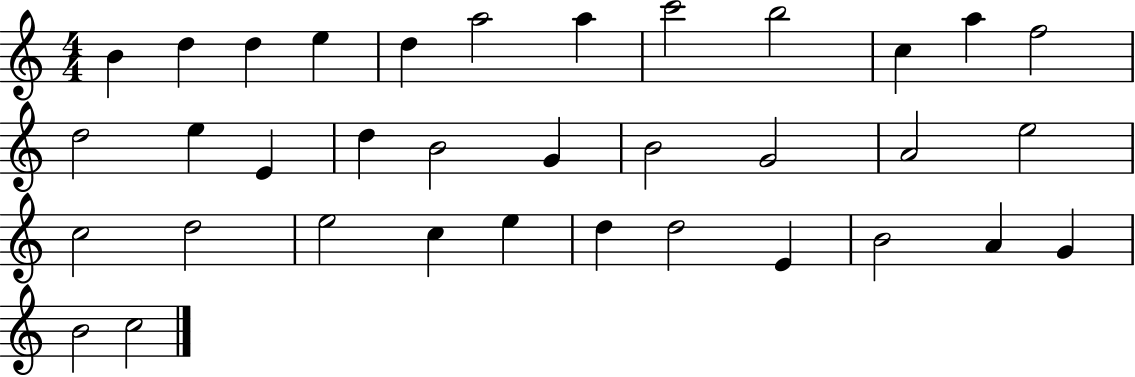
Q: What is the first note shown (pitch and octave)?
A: B4